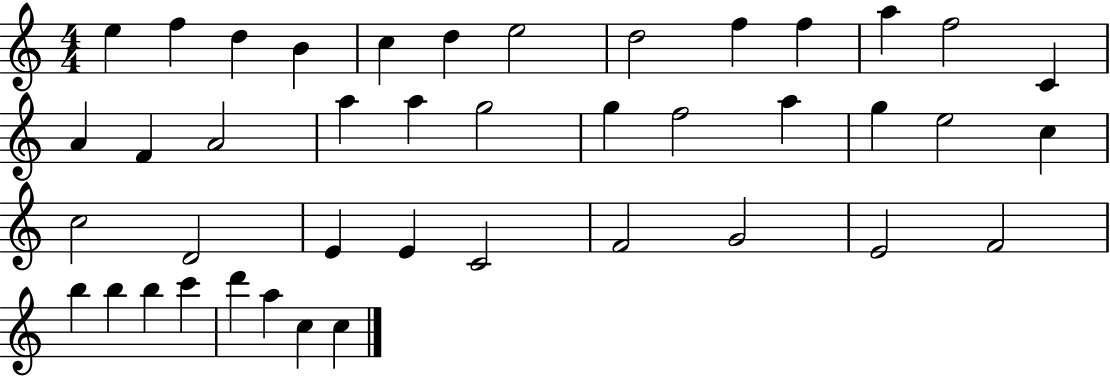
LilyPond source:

{
  \clef treble
  \numericTimeSignature
  \time 4/4
  \key c \major
  e''4 f''4 d''4 b'4 | c''4 d''4 e''2 | d''2 f''4 f''4 | a''4 f''2 c'4 | \break a'4 f'4 a'2 | a''4 a''4 g''2 | g''4 f''2 a''4 | g''4 e''2 c''4 | \break c''2 d'2 | e'4 e'4 c'2 | f'2 g'2 | e'2 f'2 | \break b''4 b''4 b''4 c'''4 | d'''4 a''4 c''4 c''4 | \bar "|."
}